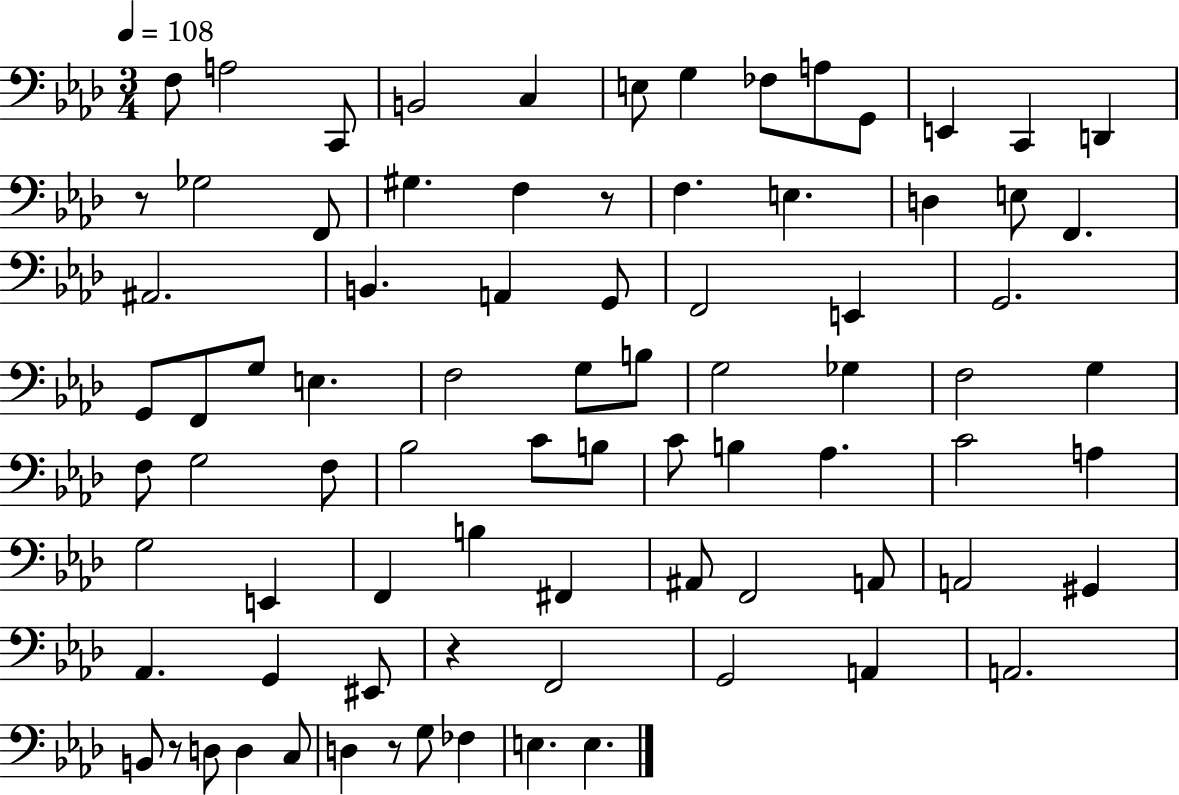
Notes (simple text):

F3/e A3/h C2/e B2/h C3/q E3/e G3/q Fb3/e A3/e G2/e E2/q C2/q D2/q R/e Gb3/h F2/e G#3/q. F3/q R/e F3/q. E3/q. D3/q E3/e F2/q. A#2/h. B2/q. A2/q G2/e F2/h E2/q G2/h. G2/e F2/e G3/e E3/q. F3/h G3/e B3/e G3/h Gb3/q F3/h G3/q F3/e G3/h F3/e Bb3/h C4/e B3/e C4/e B3/q Ab3/q. C4/h A3/q G3/h E2/q F2/q B3/q F#2/q A#2/e F2/h A2/e A2/h G#2/q Ab2/q. G2/q E#2/e R/q F2/h G2/h A2/q A2/h. B2/e R/e D3/e D3/q C3/e D3/q R/e G3/e Fb3/q E3/q. E3/q.